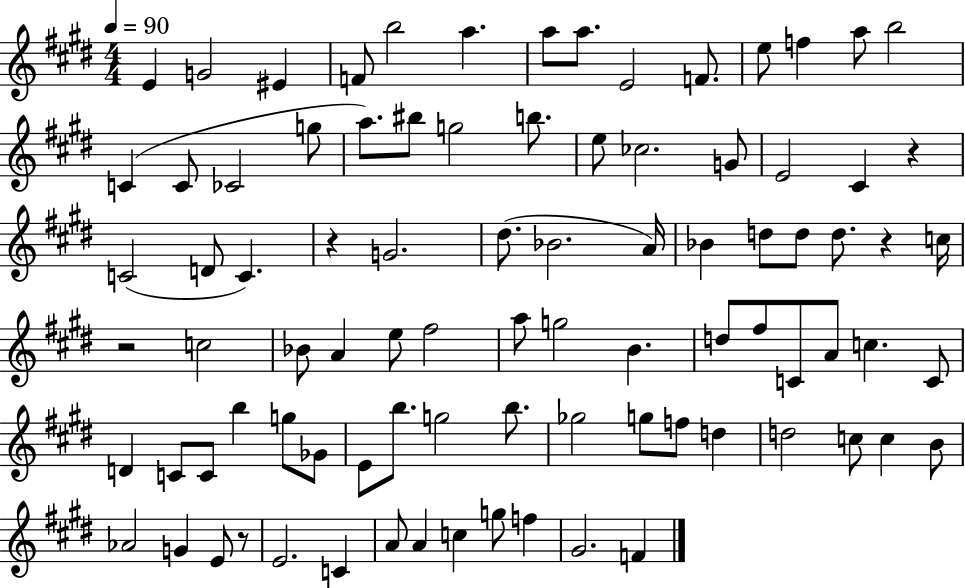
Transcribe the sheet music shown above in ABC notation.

X:1
T:
M:4/4
L:1/8
Q:1/4=90
K:E
E2 =G4 ^E2 | =F b4 a3 | a a3/2 E4 =F3/2 | e =f2 a b4 |
(=C2 =C _C4 =g | a3/2) ^b =g4 =b3/2 | e _c6 =G | E4 C2 z2 |
(=C4 =D =C3) | z2 =G6 | (d3/2 _B6 A/2) | _B2 =d =d =d3/2 z2 =c/2 |
z4 =c4 | _B A2 e f4 | a =g4 B3 | =d f =C A =c3 =C |
=D2 =C =C b2 =g _G | E b3/2 =g4 b3/2 | _g4 =g =f =d2 | =d4 =c =c2 B |
_A4 =G2 E z | E6 =C2 | A A2 =c2 =g =f2 | G6 =F2 |]